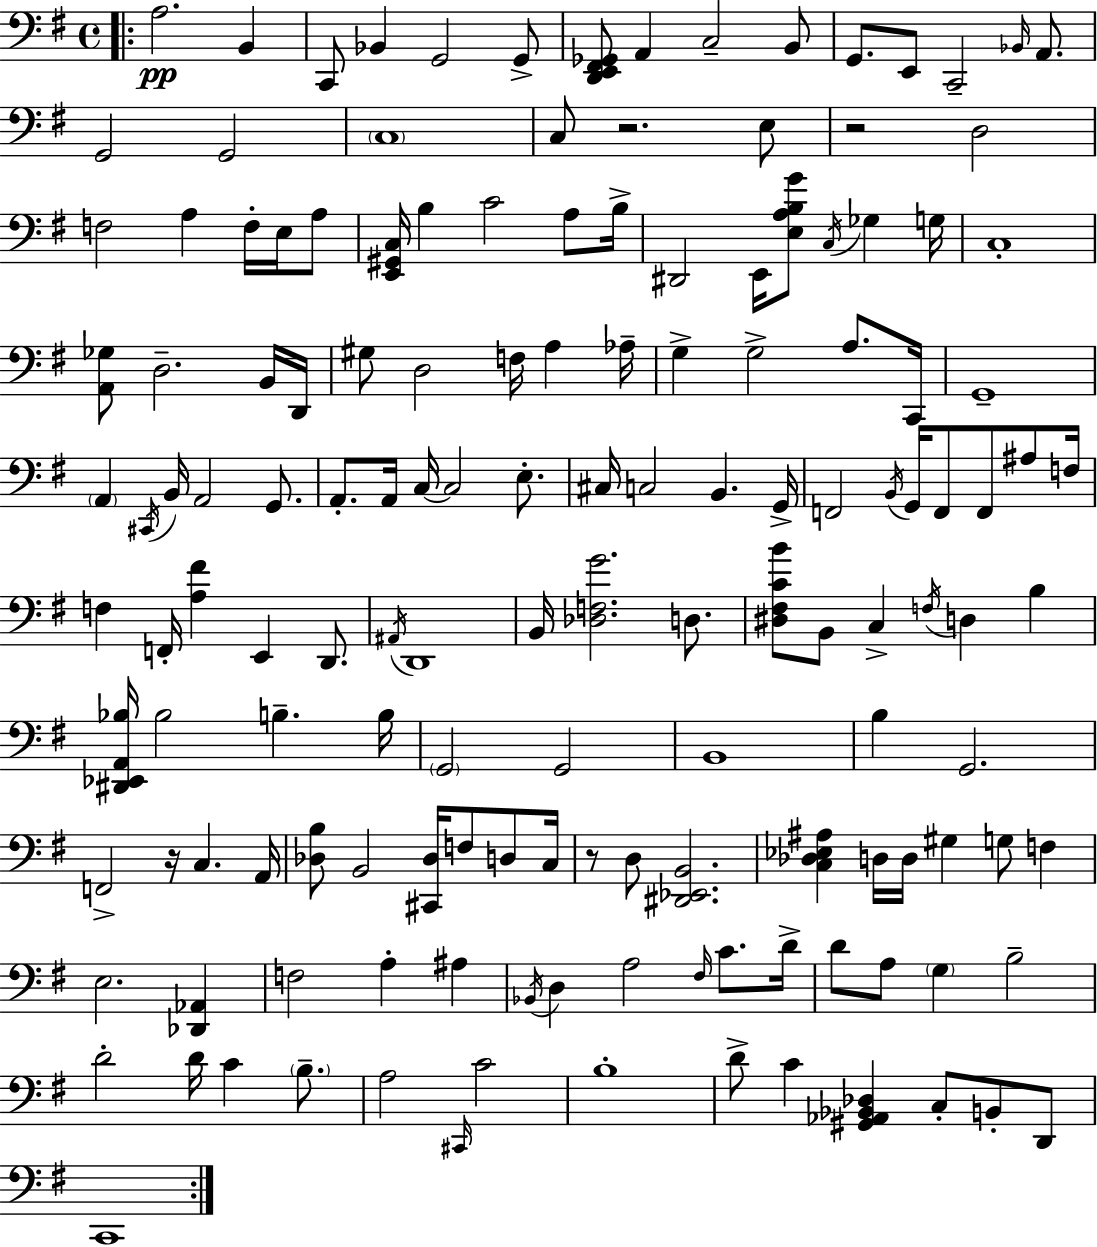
{
  \clef bass
  \time 4/4
  \defaultTimeSignature
  \key e \minor
  \repeat volta 2 { \bar ".|:" a2.\pp b,4 | c,8 bes,4 g,2 g,8-> | <d, e, fis, ges,>8 a,4 c2-- b,8 | g,8. e,8 c,2-- \grace { bes,16 } a,8. | \break g,2 g,2 | \parenthesize c1 | c8 r2. e8 | r2 d2 | \break f2 a4 f16-. e16 a8 | <e, gis, c>16 b4 c'2 a8 b16-> | dis,2 e,16 <e a b g'>8 \acciaccatura { c16 } ges4 g16 | c1-. | \break <a, ges>8 d2.-- b,16 d,16 | gis8 d2 f16 a4 aes16-- | g4-> g2-> a8. c,16 | g,1-- | \break \parenthesize a,4 \acciaccatura { cis,16 } b,16 a,2 g,8. | a,8.-. a,16 c16~ c2 e8.-. | cis16 c2 b,4. g,16-> | f,2 \acciaccatura { b,16 } g,16 f,8 f,8 ais8 f16 | \break f4 f,16-. <a fis'>4 e,4 d,8. | \acciaccatura { ais,16 } d,1 | b,16 <des f g'>2. d8. | <dis fis c' b'>8 b,8 c4-> \acciaccatura { f16 } d4 b4 | \break <dis, ees, a, bes>16 bes2 b4.-- b16 | \parenthesize g,2 g,2 | b,1 | b4 g,2. | \break f,2-> r16 c4. a,16 | <des b>8 b,2 <cis, des>16 f8 d8 c16 | r8 d8 <dis, ees, b,>2. | <c des ees ais>4 d16 d16 gis4 g8 f4 | \break e2. <des, aes,>4 | f2 a4-. ais4 | \acciaccatura { bes,16 } d4 a2 \grace { fis16 } c'8. d'16-> | d'8 a8 \parenthesize g4 b2-- | \break d'2-. d'16 c'4 \parenthesize b8.-- | a2 \grace { cis,16 } c'2 | b1-. | d'8-> c'4 <gis, aes, bes, des>4 c8-. b,8-. d,8 | \break c,1 | }
}